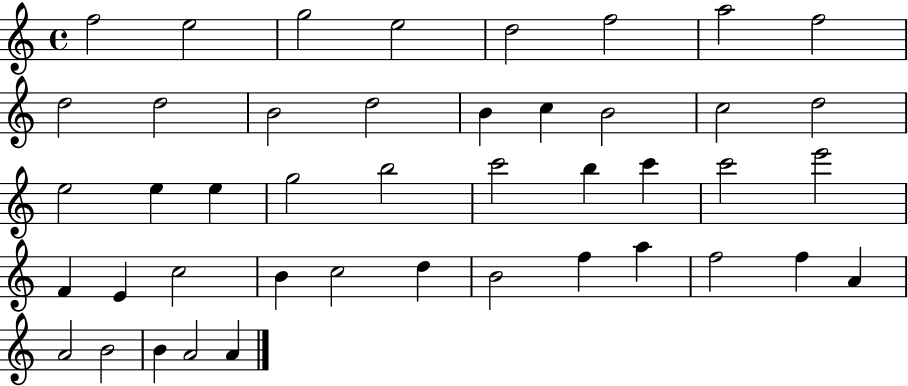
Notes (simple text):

F5/h E5/h G5/h E5/h D5/h F5/h A5/h F5/h D5/h D5/h B4/h D5/h B4/q C5/q B4/h C5/h D5/h E5/h E5/q E5/q G5/h B5/h C6/h B5/q C6/q C6/h E6/h F4/q E4/q C5/h B4/q C5/h D5/q B4/h F5/q A5/q F5/h F5/q A4/q A4/h B4/h B4/q A4/h A4/q